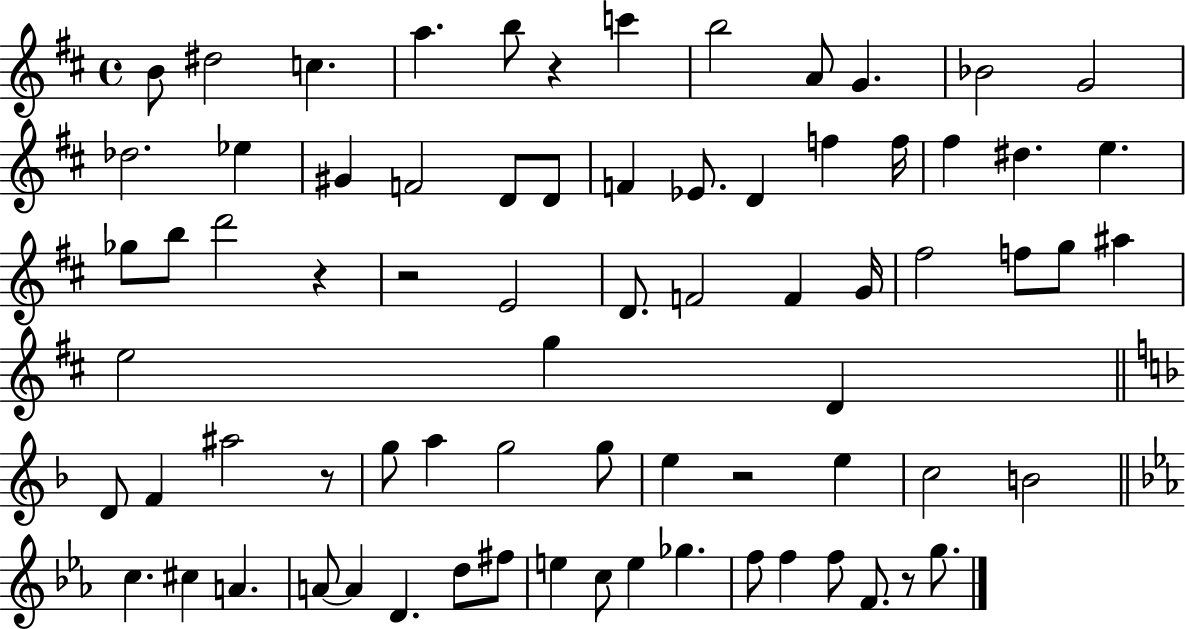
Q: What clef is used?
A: treble